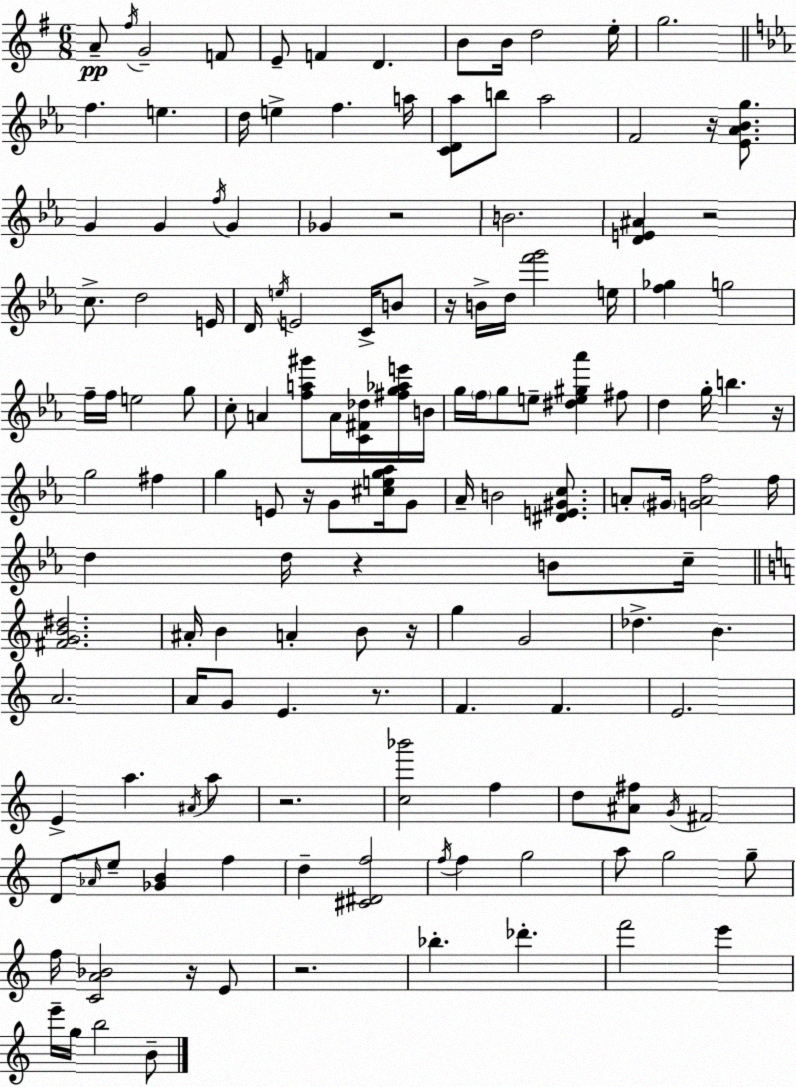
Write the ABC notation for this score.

X:1
T:
M:6/8
L:1/8
K:G
!pp!!tenuto!A {/f/2} !tenuto!G4 =F | !tenuto!E =F2 D3 | B B/2 d4 .e/2 | g6 ||
K:Eb
f3 =e3 | d/2 !accent!=e2 f3 =a/2 | [CDa] =b a4 | F4 z/2 [EABg]3/2 |
G2 G2 {/f/2} G2 | _G2 z4 | =B6 | [D=E^A]2 z4 |
!accent!c3/2 d4 =E/2 | D/2 {/=e/2} =E4 !accent!C/2 =B | z/2 !accent!=B/2 d/2 [f'g']4 =e/2 | [f_g]2 =g4 |
!tenuto!f/2 f/2 =e4 g | .c =A2 [f=a^g'] =A/2 [C^F_d]/2 [^f=g_a=e']/2 =B/2 | g/2 f/2 g !tenuto!=e [^d=e^ga']2 ^f | d2 .g/2 =b3 z/2 |
g4 ^f2 | g2 =E z/2 G [^c=ega]/2 G | !tenuto!A/2 =B4 [^D=E^Gc]3/2 | .=A ^G/2 [=G=Af]4 f/2 |
d2 d/2 z2 =B !tenuto!c/2 ||
K:C
[^FGB^d]6 | .^A/2 B2 .=A2 B z/2 | g2 G4 | !accent!_d3 B3 |
A6 | A/2 G E3 z3/2 | F3 F3 | E6 |
!accent!E2 a3 {/^A/2} =a | z6 | [c_b']4 f2 | d [^A^f] {/G/2} ^F4 |
D {_A/2} !tenuto!e [_GB]2 f2 | !tenuto!d2 [^C^Df]4 | {/f/2} f2 g4 | a g4 !tenuto!g |
f/2 [CA_B]4 z/2 E | z6 | ._b3 ._d'3 | f'4 e'2 |
!tenuto!e'/2 g/2 b4 !tenuto!B |]